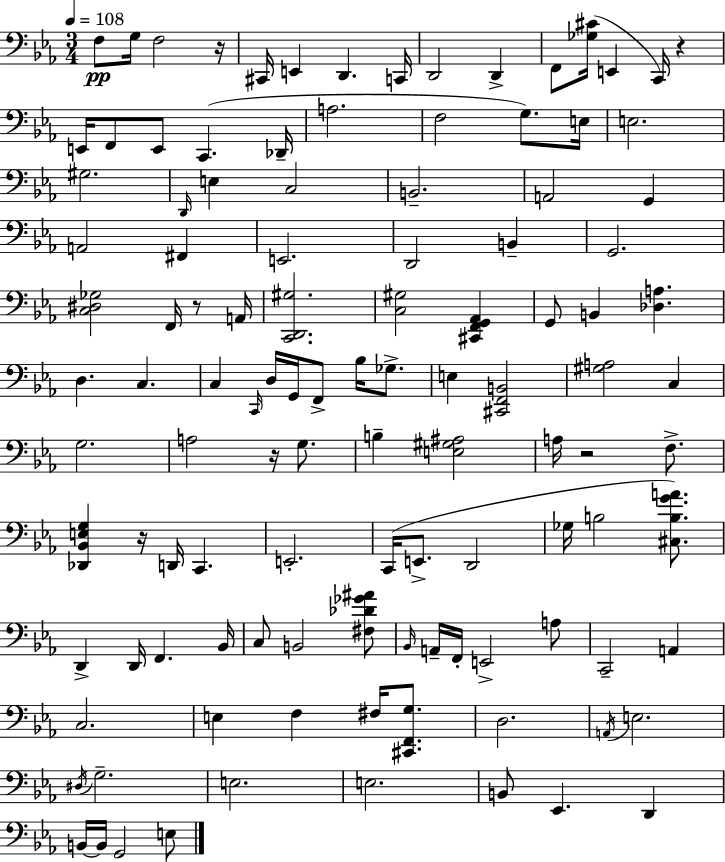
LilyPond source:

{
  \clef bass
  \numericTimeSignature
  \time 3/4
  \key c \minor
  \tempo 4 = 108
  f8\pp g16 f2 r16 | cis,16 e,4 d,4. c,16 | d,2 d,4-> | f,8 <ges cis'>16( e,4 c,16) r4 | \break e,16 f,8 e,8 c,4.( des,16-- | a2. | f2 g8.) e16 | e2. | \break gis2. | \grace { d,16 } e4 c2 | b,2.-- | a,2 g,4 | \break a,2 fis,4 | e,2. | d,2 b,4-- | g,2. | \break <c dis ges>2 f,16 r8 a,16 | <c, d, gis>2. | <c gis>2 <cis, f, g, aes,>4 | g,8 b,4 <des a>4. | \break d4. c4. | c4 \grace { c,16 } d16 g,16 f,8-> bes16 ges8.-> | e4 <cis, f, b,>2 | <gis a>2 c4 | \break g2. | a2 r16 g8. | b4-- <e gis ais>2 | a16 r2 f8.-> | \break <des, bes, e g>4 r16 d,16 c,4. | e,2.-. | c,16( e,8.-> d,2 | ges16 b2 <cis b g' a'>8.) | \break d,4-> d,16 f,4. bes,16 | c8 b,2 <fis des' ges' ais'>8 | \grace { bes,16 } a,16-- f,16-. e,2-> a8 | c,2-- a,4 | \break c2. | e4 f4 fis16 <cis, f, g>8. | d2. | \acciaccatura { a,16 } e2. | \break \acciaccatura { dis16 } g2.-- | e2. | e2. | b,8 ees,4. d,4 | \break b,16~ b,16 g,2 e8 | \bar "|."
}